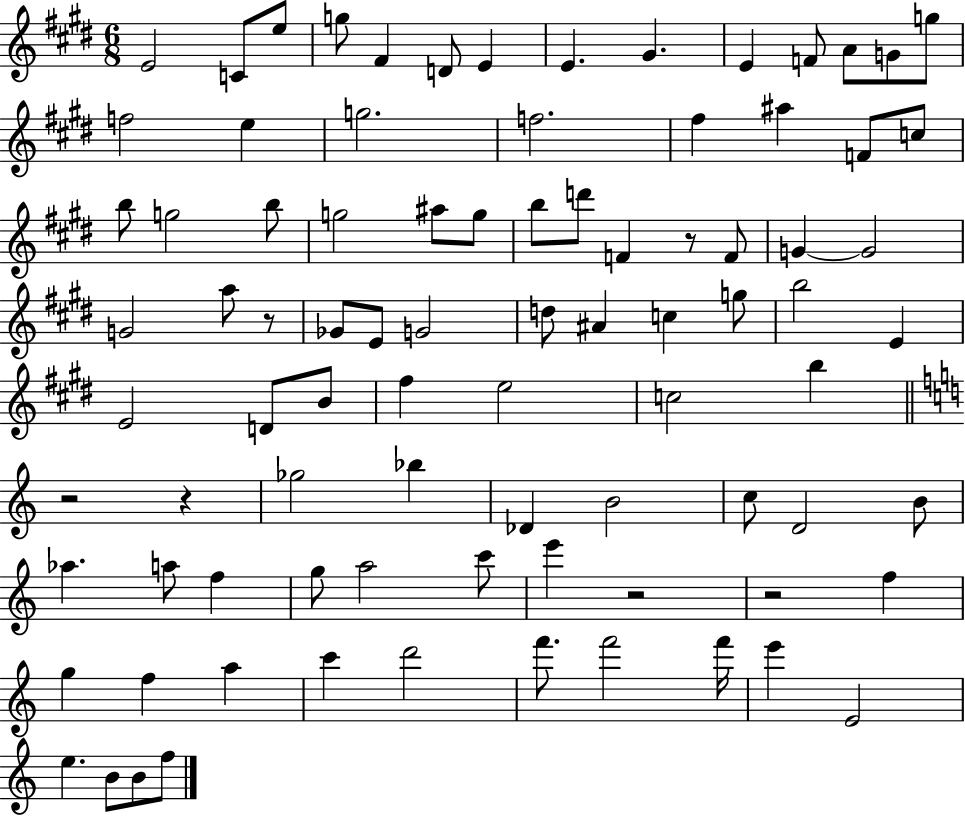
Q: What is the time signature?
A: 6/8